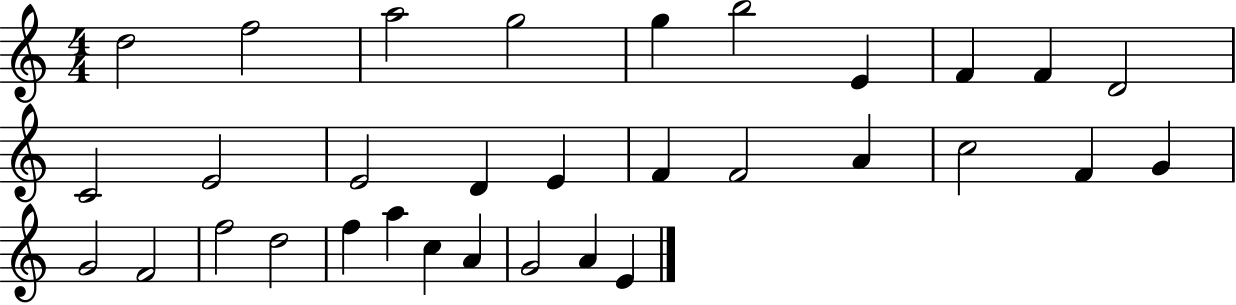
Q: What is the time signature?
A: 4/4